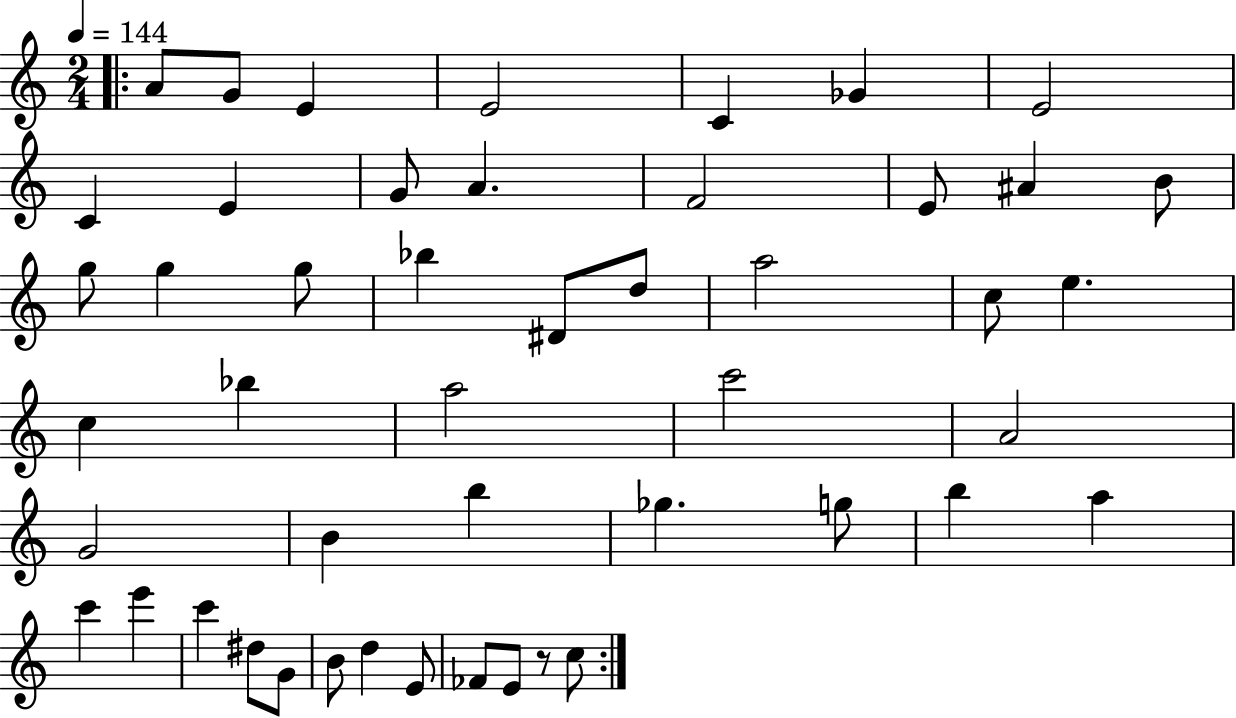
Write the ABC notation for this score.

X:1
T:
M:2/4
L:1/8
Q:1/4=144
K:C
|: A G E2 | E4 | C2 _G2 | E4 |
C2 E2 | G A3 | F4 | E ^A2 B |
g g2 g | _b2 ^D =d | a4 | c e3 |
c2 _b2 | a4 | c'4 | A4 |
G4 | B2 b2 | _g3 =g | b2 a2 |
c'2 e'2 | c'2 ^d G | B d2 E | _F E z c :|